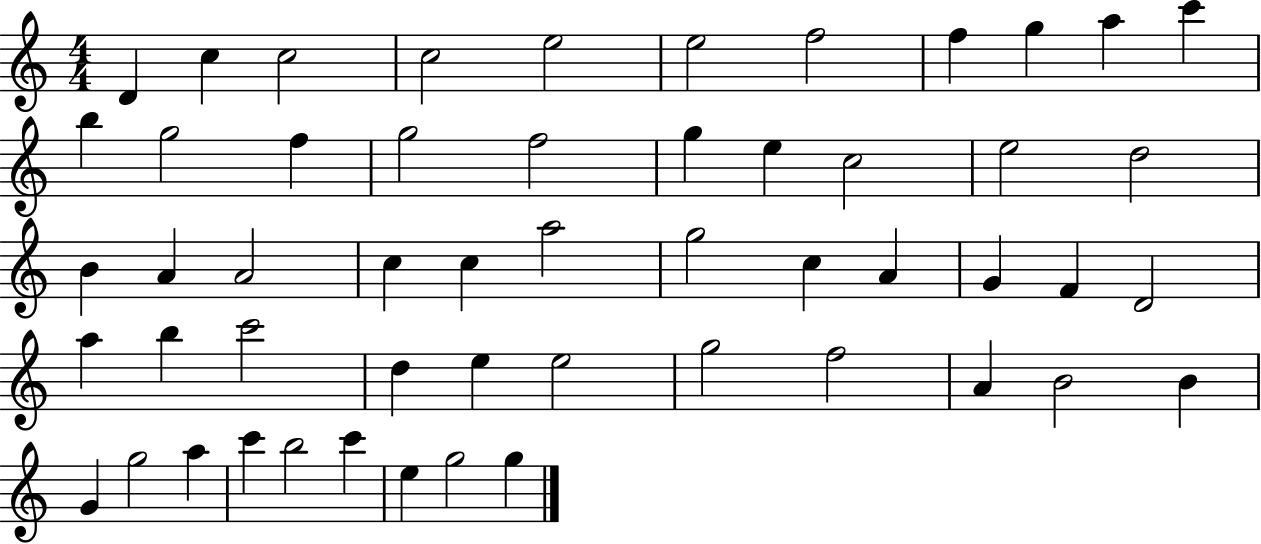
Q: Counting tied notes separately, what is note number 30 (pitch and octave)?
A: A4